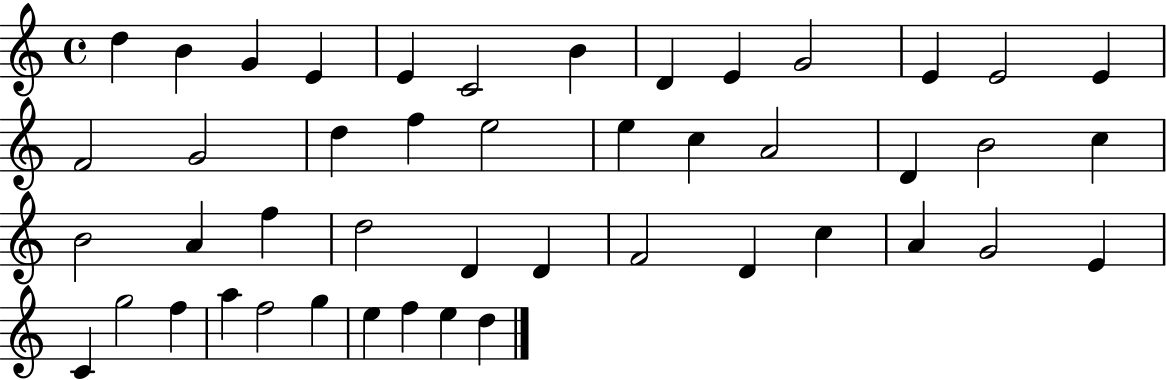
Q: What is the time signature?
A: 4/4